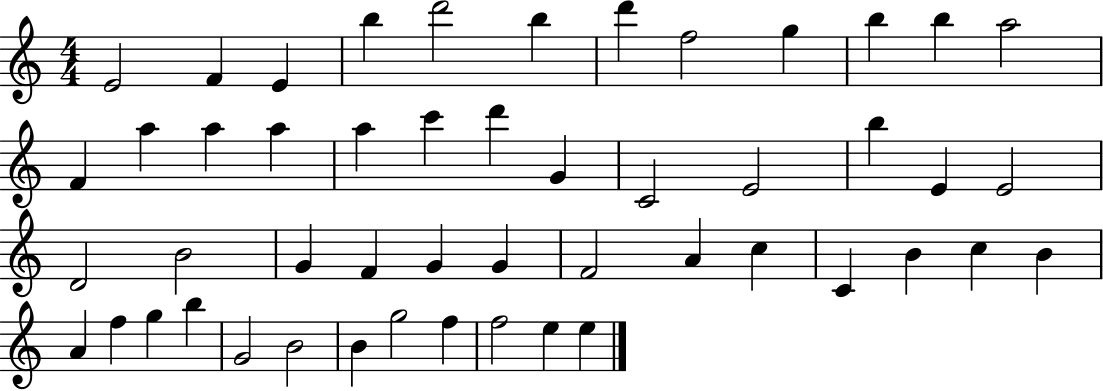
X:1
T:
M:4/4
L:1/8
K:C
E4 F2 E2 | b2 d'4 b2 | d'2 f4 g2 | b2 b2 a4 |
F2 a2 a2 a2 | a2 c'2 d'2 G2 | C4 E4 | b2 E2 E4 |
D4 B4 | G2 F2 G2 G2 | F4 A2 c2 | C2 B2 c2 B2 |
A2 f2 g2 b2 | G4 B4 | B2 g4 f2 | f4 e2 e2 |]